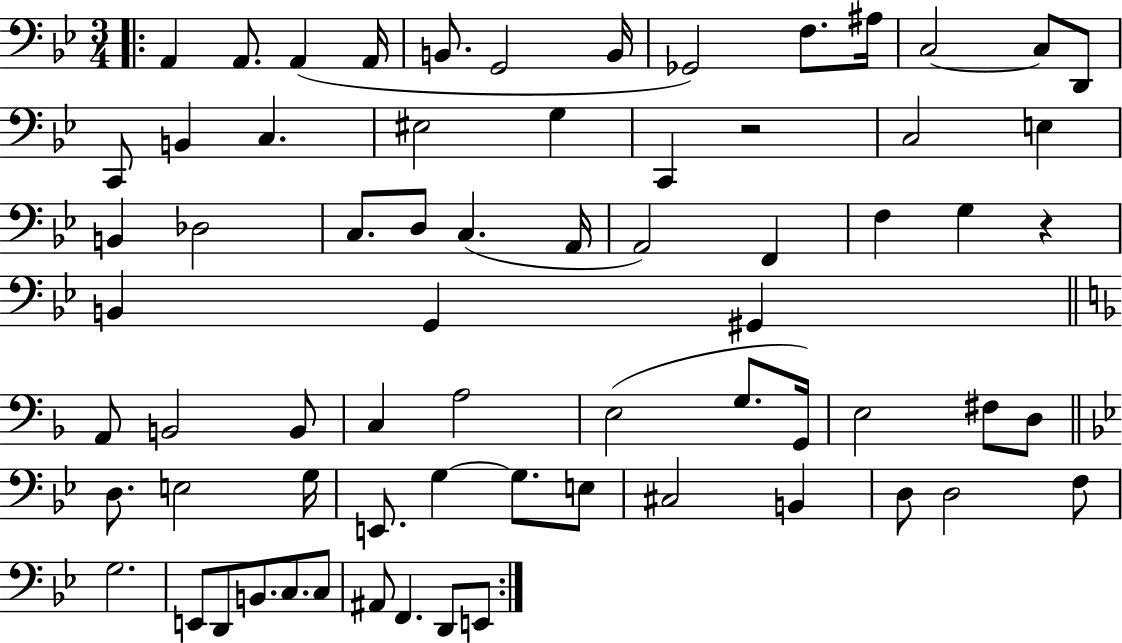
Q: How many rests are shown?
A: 2